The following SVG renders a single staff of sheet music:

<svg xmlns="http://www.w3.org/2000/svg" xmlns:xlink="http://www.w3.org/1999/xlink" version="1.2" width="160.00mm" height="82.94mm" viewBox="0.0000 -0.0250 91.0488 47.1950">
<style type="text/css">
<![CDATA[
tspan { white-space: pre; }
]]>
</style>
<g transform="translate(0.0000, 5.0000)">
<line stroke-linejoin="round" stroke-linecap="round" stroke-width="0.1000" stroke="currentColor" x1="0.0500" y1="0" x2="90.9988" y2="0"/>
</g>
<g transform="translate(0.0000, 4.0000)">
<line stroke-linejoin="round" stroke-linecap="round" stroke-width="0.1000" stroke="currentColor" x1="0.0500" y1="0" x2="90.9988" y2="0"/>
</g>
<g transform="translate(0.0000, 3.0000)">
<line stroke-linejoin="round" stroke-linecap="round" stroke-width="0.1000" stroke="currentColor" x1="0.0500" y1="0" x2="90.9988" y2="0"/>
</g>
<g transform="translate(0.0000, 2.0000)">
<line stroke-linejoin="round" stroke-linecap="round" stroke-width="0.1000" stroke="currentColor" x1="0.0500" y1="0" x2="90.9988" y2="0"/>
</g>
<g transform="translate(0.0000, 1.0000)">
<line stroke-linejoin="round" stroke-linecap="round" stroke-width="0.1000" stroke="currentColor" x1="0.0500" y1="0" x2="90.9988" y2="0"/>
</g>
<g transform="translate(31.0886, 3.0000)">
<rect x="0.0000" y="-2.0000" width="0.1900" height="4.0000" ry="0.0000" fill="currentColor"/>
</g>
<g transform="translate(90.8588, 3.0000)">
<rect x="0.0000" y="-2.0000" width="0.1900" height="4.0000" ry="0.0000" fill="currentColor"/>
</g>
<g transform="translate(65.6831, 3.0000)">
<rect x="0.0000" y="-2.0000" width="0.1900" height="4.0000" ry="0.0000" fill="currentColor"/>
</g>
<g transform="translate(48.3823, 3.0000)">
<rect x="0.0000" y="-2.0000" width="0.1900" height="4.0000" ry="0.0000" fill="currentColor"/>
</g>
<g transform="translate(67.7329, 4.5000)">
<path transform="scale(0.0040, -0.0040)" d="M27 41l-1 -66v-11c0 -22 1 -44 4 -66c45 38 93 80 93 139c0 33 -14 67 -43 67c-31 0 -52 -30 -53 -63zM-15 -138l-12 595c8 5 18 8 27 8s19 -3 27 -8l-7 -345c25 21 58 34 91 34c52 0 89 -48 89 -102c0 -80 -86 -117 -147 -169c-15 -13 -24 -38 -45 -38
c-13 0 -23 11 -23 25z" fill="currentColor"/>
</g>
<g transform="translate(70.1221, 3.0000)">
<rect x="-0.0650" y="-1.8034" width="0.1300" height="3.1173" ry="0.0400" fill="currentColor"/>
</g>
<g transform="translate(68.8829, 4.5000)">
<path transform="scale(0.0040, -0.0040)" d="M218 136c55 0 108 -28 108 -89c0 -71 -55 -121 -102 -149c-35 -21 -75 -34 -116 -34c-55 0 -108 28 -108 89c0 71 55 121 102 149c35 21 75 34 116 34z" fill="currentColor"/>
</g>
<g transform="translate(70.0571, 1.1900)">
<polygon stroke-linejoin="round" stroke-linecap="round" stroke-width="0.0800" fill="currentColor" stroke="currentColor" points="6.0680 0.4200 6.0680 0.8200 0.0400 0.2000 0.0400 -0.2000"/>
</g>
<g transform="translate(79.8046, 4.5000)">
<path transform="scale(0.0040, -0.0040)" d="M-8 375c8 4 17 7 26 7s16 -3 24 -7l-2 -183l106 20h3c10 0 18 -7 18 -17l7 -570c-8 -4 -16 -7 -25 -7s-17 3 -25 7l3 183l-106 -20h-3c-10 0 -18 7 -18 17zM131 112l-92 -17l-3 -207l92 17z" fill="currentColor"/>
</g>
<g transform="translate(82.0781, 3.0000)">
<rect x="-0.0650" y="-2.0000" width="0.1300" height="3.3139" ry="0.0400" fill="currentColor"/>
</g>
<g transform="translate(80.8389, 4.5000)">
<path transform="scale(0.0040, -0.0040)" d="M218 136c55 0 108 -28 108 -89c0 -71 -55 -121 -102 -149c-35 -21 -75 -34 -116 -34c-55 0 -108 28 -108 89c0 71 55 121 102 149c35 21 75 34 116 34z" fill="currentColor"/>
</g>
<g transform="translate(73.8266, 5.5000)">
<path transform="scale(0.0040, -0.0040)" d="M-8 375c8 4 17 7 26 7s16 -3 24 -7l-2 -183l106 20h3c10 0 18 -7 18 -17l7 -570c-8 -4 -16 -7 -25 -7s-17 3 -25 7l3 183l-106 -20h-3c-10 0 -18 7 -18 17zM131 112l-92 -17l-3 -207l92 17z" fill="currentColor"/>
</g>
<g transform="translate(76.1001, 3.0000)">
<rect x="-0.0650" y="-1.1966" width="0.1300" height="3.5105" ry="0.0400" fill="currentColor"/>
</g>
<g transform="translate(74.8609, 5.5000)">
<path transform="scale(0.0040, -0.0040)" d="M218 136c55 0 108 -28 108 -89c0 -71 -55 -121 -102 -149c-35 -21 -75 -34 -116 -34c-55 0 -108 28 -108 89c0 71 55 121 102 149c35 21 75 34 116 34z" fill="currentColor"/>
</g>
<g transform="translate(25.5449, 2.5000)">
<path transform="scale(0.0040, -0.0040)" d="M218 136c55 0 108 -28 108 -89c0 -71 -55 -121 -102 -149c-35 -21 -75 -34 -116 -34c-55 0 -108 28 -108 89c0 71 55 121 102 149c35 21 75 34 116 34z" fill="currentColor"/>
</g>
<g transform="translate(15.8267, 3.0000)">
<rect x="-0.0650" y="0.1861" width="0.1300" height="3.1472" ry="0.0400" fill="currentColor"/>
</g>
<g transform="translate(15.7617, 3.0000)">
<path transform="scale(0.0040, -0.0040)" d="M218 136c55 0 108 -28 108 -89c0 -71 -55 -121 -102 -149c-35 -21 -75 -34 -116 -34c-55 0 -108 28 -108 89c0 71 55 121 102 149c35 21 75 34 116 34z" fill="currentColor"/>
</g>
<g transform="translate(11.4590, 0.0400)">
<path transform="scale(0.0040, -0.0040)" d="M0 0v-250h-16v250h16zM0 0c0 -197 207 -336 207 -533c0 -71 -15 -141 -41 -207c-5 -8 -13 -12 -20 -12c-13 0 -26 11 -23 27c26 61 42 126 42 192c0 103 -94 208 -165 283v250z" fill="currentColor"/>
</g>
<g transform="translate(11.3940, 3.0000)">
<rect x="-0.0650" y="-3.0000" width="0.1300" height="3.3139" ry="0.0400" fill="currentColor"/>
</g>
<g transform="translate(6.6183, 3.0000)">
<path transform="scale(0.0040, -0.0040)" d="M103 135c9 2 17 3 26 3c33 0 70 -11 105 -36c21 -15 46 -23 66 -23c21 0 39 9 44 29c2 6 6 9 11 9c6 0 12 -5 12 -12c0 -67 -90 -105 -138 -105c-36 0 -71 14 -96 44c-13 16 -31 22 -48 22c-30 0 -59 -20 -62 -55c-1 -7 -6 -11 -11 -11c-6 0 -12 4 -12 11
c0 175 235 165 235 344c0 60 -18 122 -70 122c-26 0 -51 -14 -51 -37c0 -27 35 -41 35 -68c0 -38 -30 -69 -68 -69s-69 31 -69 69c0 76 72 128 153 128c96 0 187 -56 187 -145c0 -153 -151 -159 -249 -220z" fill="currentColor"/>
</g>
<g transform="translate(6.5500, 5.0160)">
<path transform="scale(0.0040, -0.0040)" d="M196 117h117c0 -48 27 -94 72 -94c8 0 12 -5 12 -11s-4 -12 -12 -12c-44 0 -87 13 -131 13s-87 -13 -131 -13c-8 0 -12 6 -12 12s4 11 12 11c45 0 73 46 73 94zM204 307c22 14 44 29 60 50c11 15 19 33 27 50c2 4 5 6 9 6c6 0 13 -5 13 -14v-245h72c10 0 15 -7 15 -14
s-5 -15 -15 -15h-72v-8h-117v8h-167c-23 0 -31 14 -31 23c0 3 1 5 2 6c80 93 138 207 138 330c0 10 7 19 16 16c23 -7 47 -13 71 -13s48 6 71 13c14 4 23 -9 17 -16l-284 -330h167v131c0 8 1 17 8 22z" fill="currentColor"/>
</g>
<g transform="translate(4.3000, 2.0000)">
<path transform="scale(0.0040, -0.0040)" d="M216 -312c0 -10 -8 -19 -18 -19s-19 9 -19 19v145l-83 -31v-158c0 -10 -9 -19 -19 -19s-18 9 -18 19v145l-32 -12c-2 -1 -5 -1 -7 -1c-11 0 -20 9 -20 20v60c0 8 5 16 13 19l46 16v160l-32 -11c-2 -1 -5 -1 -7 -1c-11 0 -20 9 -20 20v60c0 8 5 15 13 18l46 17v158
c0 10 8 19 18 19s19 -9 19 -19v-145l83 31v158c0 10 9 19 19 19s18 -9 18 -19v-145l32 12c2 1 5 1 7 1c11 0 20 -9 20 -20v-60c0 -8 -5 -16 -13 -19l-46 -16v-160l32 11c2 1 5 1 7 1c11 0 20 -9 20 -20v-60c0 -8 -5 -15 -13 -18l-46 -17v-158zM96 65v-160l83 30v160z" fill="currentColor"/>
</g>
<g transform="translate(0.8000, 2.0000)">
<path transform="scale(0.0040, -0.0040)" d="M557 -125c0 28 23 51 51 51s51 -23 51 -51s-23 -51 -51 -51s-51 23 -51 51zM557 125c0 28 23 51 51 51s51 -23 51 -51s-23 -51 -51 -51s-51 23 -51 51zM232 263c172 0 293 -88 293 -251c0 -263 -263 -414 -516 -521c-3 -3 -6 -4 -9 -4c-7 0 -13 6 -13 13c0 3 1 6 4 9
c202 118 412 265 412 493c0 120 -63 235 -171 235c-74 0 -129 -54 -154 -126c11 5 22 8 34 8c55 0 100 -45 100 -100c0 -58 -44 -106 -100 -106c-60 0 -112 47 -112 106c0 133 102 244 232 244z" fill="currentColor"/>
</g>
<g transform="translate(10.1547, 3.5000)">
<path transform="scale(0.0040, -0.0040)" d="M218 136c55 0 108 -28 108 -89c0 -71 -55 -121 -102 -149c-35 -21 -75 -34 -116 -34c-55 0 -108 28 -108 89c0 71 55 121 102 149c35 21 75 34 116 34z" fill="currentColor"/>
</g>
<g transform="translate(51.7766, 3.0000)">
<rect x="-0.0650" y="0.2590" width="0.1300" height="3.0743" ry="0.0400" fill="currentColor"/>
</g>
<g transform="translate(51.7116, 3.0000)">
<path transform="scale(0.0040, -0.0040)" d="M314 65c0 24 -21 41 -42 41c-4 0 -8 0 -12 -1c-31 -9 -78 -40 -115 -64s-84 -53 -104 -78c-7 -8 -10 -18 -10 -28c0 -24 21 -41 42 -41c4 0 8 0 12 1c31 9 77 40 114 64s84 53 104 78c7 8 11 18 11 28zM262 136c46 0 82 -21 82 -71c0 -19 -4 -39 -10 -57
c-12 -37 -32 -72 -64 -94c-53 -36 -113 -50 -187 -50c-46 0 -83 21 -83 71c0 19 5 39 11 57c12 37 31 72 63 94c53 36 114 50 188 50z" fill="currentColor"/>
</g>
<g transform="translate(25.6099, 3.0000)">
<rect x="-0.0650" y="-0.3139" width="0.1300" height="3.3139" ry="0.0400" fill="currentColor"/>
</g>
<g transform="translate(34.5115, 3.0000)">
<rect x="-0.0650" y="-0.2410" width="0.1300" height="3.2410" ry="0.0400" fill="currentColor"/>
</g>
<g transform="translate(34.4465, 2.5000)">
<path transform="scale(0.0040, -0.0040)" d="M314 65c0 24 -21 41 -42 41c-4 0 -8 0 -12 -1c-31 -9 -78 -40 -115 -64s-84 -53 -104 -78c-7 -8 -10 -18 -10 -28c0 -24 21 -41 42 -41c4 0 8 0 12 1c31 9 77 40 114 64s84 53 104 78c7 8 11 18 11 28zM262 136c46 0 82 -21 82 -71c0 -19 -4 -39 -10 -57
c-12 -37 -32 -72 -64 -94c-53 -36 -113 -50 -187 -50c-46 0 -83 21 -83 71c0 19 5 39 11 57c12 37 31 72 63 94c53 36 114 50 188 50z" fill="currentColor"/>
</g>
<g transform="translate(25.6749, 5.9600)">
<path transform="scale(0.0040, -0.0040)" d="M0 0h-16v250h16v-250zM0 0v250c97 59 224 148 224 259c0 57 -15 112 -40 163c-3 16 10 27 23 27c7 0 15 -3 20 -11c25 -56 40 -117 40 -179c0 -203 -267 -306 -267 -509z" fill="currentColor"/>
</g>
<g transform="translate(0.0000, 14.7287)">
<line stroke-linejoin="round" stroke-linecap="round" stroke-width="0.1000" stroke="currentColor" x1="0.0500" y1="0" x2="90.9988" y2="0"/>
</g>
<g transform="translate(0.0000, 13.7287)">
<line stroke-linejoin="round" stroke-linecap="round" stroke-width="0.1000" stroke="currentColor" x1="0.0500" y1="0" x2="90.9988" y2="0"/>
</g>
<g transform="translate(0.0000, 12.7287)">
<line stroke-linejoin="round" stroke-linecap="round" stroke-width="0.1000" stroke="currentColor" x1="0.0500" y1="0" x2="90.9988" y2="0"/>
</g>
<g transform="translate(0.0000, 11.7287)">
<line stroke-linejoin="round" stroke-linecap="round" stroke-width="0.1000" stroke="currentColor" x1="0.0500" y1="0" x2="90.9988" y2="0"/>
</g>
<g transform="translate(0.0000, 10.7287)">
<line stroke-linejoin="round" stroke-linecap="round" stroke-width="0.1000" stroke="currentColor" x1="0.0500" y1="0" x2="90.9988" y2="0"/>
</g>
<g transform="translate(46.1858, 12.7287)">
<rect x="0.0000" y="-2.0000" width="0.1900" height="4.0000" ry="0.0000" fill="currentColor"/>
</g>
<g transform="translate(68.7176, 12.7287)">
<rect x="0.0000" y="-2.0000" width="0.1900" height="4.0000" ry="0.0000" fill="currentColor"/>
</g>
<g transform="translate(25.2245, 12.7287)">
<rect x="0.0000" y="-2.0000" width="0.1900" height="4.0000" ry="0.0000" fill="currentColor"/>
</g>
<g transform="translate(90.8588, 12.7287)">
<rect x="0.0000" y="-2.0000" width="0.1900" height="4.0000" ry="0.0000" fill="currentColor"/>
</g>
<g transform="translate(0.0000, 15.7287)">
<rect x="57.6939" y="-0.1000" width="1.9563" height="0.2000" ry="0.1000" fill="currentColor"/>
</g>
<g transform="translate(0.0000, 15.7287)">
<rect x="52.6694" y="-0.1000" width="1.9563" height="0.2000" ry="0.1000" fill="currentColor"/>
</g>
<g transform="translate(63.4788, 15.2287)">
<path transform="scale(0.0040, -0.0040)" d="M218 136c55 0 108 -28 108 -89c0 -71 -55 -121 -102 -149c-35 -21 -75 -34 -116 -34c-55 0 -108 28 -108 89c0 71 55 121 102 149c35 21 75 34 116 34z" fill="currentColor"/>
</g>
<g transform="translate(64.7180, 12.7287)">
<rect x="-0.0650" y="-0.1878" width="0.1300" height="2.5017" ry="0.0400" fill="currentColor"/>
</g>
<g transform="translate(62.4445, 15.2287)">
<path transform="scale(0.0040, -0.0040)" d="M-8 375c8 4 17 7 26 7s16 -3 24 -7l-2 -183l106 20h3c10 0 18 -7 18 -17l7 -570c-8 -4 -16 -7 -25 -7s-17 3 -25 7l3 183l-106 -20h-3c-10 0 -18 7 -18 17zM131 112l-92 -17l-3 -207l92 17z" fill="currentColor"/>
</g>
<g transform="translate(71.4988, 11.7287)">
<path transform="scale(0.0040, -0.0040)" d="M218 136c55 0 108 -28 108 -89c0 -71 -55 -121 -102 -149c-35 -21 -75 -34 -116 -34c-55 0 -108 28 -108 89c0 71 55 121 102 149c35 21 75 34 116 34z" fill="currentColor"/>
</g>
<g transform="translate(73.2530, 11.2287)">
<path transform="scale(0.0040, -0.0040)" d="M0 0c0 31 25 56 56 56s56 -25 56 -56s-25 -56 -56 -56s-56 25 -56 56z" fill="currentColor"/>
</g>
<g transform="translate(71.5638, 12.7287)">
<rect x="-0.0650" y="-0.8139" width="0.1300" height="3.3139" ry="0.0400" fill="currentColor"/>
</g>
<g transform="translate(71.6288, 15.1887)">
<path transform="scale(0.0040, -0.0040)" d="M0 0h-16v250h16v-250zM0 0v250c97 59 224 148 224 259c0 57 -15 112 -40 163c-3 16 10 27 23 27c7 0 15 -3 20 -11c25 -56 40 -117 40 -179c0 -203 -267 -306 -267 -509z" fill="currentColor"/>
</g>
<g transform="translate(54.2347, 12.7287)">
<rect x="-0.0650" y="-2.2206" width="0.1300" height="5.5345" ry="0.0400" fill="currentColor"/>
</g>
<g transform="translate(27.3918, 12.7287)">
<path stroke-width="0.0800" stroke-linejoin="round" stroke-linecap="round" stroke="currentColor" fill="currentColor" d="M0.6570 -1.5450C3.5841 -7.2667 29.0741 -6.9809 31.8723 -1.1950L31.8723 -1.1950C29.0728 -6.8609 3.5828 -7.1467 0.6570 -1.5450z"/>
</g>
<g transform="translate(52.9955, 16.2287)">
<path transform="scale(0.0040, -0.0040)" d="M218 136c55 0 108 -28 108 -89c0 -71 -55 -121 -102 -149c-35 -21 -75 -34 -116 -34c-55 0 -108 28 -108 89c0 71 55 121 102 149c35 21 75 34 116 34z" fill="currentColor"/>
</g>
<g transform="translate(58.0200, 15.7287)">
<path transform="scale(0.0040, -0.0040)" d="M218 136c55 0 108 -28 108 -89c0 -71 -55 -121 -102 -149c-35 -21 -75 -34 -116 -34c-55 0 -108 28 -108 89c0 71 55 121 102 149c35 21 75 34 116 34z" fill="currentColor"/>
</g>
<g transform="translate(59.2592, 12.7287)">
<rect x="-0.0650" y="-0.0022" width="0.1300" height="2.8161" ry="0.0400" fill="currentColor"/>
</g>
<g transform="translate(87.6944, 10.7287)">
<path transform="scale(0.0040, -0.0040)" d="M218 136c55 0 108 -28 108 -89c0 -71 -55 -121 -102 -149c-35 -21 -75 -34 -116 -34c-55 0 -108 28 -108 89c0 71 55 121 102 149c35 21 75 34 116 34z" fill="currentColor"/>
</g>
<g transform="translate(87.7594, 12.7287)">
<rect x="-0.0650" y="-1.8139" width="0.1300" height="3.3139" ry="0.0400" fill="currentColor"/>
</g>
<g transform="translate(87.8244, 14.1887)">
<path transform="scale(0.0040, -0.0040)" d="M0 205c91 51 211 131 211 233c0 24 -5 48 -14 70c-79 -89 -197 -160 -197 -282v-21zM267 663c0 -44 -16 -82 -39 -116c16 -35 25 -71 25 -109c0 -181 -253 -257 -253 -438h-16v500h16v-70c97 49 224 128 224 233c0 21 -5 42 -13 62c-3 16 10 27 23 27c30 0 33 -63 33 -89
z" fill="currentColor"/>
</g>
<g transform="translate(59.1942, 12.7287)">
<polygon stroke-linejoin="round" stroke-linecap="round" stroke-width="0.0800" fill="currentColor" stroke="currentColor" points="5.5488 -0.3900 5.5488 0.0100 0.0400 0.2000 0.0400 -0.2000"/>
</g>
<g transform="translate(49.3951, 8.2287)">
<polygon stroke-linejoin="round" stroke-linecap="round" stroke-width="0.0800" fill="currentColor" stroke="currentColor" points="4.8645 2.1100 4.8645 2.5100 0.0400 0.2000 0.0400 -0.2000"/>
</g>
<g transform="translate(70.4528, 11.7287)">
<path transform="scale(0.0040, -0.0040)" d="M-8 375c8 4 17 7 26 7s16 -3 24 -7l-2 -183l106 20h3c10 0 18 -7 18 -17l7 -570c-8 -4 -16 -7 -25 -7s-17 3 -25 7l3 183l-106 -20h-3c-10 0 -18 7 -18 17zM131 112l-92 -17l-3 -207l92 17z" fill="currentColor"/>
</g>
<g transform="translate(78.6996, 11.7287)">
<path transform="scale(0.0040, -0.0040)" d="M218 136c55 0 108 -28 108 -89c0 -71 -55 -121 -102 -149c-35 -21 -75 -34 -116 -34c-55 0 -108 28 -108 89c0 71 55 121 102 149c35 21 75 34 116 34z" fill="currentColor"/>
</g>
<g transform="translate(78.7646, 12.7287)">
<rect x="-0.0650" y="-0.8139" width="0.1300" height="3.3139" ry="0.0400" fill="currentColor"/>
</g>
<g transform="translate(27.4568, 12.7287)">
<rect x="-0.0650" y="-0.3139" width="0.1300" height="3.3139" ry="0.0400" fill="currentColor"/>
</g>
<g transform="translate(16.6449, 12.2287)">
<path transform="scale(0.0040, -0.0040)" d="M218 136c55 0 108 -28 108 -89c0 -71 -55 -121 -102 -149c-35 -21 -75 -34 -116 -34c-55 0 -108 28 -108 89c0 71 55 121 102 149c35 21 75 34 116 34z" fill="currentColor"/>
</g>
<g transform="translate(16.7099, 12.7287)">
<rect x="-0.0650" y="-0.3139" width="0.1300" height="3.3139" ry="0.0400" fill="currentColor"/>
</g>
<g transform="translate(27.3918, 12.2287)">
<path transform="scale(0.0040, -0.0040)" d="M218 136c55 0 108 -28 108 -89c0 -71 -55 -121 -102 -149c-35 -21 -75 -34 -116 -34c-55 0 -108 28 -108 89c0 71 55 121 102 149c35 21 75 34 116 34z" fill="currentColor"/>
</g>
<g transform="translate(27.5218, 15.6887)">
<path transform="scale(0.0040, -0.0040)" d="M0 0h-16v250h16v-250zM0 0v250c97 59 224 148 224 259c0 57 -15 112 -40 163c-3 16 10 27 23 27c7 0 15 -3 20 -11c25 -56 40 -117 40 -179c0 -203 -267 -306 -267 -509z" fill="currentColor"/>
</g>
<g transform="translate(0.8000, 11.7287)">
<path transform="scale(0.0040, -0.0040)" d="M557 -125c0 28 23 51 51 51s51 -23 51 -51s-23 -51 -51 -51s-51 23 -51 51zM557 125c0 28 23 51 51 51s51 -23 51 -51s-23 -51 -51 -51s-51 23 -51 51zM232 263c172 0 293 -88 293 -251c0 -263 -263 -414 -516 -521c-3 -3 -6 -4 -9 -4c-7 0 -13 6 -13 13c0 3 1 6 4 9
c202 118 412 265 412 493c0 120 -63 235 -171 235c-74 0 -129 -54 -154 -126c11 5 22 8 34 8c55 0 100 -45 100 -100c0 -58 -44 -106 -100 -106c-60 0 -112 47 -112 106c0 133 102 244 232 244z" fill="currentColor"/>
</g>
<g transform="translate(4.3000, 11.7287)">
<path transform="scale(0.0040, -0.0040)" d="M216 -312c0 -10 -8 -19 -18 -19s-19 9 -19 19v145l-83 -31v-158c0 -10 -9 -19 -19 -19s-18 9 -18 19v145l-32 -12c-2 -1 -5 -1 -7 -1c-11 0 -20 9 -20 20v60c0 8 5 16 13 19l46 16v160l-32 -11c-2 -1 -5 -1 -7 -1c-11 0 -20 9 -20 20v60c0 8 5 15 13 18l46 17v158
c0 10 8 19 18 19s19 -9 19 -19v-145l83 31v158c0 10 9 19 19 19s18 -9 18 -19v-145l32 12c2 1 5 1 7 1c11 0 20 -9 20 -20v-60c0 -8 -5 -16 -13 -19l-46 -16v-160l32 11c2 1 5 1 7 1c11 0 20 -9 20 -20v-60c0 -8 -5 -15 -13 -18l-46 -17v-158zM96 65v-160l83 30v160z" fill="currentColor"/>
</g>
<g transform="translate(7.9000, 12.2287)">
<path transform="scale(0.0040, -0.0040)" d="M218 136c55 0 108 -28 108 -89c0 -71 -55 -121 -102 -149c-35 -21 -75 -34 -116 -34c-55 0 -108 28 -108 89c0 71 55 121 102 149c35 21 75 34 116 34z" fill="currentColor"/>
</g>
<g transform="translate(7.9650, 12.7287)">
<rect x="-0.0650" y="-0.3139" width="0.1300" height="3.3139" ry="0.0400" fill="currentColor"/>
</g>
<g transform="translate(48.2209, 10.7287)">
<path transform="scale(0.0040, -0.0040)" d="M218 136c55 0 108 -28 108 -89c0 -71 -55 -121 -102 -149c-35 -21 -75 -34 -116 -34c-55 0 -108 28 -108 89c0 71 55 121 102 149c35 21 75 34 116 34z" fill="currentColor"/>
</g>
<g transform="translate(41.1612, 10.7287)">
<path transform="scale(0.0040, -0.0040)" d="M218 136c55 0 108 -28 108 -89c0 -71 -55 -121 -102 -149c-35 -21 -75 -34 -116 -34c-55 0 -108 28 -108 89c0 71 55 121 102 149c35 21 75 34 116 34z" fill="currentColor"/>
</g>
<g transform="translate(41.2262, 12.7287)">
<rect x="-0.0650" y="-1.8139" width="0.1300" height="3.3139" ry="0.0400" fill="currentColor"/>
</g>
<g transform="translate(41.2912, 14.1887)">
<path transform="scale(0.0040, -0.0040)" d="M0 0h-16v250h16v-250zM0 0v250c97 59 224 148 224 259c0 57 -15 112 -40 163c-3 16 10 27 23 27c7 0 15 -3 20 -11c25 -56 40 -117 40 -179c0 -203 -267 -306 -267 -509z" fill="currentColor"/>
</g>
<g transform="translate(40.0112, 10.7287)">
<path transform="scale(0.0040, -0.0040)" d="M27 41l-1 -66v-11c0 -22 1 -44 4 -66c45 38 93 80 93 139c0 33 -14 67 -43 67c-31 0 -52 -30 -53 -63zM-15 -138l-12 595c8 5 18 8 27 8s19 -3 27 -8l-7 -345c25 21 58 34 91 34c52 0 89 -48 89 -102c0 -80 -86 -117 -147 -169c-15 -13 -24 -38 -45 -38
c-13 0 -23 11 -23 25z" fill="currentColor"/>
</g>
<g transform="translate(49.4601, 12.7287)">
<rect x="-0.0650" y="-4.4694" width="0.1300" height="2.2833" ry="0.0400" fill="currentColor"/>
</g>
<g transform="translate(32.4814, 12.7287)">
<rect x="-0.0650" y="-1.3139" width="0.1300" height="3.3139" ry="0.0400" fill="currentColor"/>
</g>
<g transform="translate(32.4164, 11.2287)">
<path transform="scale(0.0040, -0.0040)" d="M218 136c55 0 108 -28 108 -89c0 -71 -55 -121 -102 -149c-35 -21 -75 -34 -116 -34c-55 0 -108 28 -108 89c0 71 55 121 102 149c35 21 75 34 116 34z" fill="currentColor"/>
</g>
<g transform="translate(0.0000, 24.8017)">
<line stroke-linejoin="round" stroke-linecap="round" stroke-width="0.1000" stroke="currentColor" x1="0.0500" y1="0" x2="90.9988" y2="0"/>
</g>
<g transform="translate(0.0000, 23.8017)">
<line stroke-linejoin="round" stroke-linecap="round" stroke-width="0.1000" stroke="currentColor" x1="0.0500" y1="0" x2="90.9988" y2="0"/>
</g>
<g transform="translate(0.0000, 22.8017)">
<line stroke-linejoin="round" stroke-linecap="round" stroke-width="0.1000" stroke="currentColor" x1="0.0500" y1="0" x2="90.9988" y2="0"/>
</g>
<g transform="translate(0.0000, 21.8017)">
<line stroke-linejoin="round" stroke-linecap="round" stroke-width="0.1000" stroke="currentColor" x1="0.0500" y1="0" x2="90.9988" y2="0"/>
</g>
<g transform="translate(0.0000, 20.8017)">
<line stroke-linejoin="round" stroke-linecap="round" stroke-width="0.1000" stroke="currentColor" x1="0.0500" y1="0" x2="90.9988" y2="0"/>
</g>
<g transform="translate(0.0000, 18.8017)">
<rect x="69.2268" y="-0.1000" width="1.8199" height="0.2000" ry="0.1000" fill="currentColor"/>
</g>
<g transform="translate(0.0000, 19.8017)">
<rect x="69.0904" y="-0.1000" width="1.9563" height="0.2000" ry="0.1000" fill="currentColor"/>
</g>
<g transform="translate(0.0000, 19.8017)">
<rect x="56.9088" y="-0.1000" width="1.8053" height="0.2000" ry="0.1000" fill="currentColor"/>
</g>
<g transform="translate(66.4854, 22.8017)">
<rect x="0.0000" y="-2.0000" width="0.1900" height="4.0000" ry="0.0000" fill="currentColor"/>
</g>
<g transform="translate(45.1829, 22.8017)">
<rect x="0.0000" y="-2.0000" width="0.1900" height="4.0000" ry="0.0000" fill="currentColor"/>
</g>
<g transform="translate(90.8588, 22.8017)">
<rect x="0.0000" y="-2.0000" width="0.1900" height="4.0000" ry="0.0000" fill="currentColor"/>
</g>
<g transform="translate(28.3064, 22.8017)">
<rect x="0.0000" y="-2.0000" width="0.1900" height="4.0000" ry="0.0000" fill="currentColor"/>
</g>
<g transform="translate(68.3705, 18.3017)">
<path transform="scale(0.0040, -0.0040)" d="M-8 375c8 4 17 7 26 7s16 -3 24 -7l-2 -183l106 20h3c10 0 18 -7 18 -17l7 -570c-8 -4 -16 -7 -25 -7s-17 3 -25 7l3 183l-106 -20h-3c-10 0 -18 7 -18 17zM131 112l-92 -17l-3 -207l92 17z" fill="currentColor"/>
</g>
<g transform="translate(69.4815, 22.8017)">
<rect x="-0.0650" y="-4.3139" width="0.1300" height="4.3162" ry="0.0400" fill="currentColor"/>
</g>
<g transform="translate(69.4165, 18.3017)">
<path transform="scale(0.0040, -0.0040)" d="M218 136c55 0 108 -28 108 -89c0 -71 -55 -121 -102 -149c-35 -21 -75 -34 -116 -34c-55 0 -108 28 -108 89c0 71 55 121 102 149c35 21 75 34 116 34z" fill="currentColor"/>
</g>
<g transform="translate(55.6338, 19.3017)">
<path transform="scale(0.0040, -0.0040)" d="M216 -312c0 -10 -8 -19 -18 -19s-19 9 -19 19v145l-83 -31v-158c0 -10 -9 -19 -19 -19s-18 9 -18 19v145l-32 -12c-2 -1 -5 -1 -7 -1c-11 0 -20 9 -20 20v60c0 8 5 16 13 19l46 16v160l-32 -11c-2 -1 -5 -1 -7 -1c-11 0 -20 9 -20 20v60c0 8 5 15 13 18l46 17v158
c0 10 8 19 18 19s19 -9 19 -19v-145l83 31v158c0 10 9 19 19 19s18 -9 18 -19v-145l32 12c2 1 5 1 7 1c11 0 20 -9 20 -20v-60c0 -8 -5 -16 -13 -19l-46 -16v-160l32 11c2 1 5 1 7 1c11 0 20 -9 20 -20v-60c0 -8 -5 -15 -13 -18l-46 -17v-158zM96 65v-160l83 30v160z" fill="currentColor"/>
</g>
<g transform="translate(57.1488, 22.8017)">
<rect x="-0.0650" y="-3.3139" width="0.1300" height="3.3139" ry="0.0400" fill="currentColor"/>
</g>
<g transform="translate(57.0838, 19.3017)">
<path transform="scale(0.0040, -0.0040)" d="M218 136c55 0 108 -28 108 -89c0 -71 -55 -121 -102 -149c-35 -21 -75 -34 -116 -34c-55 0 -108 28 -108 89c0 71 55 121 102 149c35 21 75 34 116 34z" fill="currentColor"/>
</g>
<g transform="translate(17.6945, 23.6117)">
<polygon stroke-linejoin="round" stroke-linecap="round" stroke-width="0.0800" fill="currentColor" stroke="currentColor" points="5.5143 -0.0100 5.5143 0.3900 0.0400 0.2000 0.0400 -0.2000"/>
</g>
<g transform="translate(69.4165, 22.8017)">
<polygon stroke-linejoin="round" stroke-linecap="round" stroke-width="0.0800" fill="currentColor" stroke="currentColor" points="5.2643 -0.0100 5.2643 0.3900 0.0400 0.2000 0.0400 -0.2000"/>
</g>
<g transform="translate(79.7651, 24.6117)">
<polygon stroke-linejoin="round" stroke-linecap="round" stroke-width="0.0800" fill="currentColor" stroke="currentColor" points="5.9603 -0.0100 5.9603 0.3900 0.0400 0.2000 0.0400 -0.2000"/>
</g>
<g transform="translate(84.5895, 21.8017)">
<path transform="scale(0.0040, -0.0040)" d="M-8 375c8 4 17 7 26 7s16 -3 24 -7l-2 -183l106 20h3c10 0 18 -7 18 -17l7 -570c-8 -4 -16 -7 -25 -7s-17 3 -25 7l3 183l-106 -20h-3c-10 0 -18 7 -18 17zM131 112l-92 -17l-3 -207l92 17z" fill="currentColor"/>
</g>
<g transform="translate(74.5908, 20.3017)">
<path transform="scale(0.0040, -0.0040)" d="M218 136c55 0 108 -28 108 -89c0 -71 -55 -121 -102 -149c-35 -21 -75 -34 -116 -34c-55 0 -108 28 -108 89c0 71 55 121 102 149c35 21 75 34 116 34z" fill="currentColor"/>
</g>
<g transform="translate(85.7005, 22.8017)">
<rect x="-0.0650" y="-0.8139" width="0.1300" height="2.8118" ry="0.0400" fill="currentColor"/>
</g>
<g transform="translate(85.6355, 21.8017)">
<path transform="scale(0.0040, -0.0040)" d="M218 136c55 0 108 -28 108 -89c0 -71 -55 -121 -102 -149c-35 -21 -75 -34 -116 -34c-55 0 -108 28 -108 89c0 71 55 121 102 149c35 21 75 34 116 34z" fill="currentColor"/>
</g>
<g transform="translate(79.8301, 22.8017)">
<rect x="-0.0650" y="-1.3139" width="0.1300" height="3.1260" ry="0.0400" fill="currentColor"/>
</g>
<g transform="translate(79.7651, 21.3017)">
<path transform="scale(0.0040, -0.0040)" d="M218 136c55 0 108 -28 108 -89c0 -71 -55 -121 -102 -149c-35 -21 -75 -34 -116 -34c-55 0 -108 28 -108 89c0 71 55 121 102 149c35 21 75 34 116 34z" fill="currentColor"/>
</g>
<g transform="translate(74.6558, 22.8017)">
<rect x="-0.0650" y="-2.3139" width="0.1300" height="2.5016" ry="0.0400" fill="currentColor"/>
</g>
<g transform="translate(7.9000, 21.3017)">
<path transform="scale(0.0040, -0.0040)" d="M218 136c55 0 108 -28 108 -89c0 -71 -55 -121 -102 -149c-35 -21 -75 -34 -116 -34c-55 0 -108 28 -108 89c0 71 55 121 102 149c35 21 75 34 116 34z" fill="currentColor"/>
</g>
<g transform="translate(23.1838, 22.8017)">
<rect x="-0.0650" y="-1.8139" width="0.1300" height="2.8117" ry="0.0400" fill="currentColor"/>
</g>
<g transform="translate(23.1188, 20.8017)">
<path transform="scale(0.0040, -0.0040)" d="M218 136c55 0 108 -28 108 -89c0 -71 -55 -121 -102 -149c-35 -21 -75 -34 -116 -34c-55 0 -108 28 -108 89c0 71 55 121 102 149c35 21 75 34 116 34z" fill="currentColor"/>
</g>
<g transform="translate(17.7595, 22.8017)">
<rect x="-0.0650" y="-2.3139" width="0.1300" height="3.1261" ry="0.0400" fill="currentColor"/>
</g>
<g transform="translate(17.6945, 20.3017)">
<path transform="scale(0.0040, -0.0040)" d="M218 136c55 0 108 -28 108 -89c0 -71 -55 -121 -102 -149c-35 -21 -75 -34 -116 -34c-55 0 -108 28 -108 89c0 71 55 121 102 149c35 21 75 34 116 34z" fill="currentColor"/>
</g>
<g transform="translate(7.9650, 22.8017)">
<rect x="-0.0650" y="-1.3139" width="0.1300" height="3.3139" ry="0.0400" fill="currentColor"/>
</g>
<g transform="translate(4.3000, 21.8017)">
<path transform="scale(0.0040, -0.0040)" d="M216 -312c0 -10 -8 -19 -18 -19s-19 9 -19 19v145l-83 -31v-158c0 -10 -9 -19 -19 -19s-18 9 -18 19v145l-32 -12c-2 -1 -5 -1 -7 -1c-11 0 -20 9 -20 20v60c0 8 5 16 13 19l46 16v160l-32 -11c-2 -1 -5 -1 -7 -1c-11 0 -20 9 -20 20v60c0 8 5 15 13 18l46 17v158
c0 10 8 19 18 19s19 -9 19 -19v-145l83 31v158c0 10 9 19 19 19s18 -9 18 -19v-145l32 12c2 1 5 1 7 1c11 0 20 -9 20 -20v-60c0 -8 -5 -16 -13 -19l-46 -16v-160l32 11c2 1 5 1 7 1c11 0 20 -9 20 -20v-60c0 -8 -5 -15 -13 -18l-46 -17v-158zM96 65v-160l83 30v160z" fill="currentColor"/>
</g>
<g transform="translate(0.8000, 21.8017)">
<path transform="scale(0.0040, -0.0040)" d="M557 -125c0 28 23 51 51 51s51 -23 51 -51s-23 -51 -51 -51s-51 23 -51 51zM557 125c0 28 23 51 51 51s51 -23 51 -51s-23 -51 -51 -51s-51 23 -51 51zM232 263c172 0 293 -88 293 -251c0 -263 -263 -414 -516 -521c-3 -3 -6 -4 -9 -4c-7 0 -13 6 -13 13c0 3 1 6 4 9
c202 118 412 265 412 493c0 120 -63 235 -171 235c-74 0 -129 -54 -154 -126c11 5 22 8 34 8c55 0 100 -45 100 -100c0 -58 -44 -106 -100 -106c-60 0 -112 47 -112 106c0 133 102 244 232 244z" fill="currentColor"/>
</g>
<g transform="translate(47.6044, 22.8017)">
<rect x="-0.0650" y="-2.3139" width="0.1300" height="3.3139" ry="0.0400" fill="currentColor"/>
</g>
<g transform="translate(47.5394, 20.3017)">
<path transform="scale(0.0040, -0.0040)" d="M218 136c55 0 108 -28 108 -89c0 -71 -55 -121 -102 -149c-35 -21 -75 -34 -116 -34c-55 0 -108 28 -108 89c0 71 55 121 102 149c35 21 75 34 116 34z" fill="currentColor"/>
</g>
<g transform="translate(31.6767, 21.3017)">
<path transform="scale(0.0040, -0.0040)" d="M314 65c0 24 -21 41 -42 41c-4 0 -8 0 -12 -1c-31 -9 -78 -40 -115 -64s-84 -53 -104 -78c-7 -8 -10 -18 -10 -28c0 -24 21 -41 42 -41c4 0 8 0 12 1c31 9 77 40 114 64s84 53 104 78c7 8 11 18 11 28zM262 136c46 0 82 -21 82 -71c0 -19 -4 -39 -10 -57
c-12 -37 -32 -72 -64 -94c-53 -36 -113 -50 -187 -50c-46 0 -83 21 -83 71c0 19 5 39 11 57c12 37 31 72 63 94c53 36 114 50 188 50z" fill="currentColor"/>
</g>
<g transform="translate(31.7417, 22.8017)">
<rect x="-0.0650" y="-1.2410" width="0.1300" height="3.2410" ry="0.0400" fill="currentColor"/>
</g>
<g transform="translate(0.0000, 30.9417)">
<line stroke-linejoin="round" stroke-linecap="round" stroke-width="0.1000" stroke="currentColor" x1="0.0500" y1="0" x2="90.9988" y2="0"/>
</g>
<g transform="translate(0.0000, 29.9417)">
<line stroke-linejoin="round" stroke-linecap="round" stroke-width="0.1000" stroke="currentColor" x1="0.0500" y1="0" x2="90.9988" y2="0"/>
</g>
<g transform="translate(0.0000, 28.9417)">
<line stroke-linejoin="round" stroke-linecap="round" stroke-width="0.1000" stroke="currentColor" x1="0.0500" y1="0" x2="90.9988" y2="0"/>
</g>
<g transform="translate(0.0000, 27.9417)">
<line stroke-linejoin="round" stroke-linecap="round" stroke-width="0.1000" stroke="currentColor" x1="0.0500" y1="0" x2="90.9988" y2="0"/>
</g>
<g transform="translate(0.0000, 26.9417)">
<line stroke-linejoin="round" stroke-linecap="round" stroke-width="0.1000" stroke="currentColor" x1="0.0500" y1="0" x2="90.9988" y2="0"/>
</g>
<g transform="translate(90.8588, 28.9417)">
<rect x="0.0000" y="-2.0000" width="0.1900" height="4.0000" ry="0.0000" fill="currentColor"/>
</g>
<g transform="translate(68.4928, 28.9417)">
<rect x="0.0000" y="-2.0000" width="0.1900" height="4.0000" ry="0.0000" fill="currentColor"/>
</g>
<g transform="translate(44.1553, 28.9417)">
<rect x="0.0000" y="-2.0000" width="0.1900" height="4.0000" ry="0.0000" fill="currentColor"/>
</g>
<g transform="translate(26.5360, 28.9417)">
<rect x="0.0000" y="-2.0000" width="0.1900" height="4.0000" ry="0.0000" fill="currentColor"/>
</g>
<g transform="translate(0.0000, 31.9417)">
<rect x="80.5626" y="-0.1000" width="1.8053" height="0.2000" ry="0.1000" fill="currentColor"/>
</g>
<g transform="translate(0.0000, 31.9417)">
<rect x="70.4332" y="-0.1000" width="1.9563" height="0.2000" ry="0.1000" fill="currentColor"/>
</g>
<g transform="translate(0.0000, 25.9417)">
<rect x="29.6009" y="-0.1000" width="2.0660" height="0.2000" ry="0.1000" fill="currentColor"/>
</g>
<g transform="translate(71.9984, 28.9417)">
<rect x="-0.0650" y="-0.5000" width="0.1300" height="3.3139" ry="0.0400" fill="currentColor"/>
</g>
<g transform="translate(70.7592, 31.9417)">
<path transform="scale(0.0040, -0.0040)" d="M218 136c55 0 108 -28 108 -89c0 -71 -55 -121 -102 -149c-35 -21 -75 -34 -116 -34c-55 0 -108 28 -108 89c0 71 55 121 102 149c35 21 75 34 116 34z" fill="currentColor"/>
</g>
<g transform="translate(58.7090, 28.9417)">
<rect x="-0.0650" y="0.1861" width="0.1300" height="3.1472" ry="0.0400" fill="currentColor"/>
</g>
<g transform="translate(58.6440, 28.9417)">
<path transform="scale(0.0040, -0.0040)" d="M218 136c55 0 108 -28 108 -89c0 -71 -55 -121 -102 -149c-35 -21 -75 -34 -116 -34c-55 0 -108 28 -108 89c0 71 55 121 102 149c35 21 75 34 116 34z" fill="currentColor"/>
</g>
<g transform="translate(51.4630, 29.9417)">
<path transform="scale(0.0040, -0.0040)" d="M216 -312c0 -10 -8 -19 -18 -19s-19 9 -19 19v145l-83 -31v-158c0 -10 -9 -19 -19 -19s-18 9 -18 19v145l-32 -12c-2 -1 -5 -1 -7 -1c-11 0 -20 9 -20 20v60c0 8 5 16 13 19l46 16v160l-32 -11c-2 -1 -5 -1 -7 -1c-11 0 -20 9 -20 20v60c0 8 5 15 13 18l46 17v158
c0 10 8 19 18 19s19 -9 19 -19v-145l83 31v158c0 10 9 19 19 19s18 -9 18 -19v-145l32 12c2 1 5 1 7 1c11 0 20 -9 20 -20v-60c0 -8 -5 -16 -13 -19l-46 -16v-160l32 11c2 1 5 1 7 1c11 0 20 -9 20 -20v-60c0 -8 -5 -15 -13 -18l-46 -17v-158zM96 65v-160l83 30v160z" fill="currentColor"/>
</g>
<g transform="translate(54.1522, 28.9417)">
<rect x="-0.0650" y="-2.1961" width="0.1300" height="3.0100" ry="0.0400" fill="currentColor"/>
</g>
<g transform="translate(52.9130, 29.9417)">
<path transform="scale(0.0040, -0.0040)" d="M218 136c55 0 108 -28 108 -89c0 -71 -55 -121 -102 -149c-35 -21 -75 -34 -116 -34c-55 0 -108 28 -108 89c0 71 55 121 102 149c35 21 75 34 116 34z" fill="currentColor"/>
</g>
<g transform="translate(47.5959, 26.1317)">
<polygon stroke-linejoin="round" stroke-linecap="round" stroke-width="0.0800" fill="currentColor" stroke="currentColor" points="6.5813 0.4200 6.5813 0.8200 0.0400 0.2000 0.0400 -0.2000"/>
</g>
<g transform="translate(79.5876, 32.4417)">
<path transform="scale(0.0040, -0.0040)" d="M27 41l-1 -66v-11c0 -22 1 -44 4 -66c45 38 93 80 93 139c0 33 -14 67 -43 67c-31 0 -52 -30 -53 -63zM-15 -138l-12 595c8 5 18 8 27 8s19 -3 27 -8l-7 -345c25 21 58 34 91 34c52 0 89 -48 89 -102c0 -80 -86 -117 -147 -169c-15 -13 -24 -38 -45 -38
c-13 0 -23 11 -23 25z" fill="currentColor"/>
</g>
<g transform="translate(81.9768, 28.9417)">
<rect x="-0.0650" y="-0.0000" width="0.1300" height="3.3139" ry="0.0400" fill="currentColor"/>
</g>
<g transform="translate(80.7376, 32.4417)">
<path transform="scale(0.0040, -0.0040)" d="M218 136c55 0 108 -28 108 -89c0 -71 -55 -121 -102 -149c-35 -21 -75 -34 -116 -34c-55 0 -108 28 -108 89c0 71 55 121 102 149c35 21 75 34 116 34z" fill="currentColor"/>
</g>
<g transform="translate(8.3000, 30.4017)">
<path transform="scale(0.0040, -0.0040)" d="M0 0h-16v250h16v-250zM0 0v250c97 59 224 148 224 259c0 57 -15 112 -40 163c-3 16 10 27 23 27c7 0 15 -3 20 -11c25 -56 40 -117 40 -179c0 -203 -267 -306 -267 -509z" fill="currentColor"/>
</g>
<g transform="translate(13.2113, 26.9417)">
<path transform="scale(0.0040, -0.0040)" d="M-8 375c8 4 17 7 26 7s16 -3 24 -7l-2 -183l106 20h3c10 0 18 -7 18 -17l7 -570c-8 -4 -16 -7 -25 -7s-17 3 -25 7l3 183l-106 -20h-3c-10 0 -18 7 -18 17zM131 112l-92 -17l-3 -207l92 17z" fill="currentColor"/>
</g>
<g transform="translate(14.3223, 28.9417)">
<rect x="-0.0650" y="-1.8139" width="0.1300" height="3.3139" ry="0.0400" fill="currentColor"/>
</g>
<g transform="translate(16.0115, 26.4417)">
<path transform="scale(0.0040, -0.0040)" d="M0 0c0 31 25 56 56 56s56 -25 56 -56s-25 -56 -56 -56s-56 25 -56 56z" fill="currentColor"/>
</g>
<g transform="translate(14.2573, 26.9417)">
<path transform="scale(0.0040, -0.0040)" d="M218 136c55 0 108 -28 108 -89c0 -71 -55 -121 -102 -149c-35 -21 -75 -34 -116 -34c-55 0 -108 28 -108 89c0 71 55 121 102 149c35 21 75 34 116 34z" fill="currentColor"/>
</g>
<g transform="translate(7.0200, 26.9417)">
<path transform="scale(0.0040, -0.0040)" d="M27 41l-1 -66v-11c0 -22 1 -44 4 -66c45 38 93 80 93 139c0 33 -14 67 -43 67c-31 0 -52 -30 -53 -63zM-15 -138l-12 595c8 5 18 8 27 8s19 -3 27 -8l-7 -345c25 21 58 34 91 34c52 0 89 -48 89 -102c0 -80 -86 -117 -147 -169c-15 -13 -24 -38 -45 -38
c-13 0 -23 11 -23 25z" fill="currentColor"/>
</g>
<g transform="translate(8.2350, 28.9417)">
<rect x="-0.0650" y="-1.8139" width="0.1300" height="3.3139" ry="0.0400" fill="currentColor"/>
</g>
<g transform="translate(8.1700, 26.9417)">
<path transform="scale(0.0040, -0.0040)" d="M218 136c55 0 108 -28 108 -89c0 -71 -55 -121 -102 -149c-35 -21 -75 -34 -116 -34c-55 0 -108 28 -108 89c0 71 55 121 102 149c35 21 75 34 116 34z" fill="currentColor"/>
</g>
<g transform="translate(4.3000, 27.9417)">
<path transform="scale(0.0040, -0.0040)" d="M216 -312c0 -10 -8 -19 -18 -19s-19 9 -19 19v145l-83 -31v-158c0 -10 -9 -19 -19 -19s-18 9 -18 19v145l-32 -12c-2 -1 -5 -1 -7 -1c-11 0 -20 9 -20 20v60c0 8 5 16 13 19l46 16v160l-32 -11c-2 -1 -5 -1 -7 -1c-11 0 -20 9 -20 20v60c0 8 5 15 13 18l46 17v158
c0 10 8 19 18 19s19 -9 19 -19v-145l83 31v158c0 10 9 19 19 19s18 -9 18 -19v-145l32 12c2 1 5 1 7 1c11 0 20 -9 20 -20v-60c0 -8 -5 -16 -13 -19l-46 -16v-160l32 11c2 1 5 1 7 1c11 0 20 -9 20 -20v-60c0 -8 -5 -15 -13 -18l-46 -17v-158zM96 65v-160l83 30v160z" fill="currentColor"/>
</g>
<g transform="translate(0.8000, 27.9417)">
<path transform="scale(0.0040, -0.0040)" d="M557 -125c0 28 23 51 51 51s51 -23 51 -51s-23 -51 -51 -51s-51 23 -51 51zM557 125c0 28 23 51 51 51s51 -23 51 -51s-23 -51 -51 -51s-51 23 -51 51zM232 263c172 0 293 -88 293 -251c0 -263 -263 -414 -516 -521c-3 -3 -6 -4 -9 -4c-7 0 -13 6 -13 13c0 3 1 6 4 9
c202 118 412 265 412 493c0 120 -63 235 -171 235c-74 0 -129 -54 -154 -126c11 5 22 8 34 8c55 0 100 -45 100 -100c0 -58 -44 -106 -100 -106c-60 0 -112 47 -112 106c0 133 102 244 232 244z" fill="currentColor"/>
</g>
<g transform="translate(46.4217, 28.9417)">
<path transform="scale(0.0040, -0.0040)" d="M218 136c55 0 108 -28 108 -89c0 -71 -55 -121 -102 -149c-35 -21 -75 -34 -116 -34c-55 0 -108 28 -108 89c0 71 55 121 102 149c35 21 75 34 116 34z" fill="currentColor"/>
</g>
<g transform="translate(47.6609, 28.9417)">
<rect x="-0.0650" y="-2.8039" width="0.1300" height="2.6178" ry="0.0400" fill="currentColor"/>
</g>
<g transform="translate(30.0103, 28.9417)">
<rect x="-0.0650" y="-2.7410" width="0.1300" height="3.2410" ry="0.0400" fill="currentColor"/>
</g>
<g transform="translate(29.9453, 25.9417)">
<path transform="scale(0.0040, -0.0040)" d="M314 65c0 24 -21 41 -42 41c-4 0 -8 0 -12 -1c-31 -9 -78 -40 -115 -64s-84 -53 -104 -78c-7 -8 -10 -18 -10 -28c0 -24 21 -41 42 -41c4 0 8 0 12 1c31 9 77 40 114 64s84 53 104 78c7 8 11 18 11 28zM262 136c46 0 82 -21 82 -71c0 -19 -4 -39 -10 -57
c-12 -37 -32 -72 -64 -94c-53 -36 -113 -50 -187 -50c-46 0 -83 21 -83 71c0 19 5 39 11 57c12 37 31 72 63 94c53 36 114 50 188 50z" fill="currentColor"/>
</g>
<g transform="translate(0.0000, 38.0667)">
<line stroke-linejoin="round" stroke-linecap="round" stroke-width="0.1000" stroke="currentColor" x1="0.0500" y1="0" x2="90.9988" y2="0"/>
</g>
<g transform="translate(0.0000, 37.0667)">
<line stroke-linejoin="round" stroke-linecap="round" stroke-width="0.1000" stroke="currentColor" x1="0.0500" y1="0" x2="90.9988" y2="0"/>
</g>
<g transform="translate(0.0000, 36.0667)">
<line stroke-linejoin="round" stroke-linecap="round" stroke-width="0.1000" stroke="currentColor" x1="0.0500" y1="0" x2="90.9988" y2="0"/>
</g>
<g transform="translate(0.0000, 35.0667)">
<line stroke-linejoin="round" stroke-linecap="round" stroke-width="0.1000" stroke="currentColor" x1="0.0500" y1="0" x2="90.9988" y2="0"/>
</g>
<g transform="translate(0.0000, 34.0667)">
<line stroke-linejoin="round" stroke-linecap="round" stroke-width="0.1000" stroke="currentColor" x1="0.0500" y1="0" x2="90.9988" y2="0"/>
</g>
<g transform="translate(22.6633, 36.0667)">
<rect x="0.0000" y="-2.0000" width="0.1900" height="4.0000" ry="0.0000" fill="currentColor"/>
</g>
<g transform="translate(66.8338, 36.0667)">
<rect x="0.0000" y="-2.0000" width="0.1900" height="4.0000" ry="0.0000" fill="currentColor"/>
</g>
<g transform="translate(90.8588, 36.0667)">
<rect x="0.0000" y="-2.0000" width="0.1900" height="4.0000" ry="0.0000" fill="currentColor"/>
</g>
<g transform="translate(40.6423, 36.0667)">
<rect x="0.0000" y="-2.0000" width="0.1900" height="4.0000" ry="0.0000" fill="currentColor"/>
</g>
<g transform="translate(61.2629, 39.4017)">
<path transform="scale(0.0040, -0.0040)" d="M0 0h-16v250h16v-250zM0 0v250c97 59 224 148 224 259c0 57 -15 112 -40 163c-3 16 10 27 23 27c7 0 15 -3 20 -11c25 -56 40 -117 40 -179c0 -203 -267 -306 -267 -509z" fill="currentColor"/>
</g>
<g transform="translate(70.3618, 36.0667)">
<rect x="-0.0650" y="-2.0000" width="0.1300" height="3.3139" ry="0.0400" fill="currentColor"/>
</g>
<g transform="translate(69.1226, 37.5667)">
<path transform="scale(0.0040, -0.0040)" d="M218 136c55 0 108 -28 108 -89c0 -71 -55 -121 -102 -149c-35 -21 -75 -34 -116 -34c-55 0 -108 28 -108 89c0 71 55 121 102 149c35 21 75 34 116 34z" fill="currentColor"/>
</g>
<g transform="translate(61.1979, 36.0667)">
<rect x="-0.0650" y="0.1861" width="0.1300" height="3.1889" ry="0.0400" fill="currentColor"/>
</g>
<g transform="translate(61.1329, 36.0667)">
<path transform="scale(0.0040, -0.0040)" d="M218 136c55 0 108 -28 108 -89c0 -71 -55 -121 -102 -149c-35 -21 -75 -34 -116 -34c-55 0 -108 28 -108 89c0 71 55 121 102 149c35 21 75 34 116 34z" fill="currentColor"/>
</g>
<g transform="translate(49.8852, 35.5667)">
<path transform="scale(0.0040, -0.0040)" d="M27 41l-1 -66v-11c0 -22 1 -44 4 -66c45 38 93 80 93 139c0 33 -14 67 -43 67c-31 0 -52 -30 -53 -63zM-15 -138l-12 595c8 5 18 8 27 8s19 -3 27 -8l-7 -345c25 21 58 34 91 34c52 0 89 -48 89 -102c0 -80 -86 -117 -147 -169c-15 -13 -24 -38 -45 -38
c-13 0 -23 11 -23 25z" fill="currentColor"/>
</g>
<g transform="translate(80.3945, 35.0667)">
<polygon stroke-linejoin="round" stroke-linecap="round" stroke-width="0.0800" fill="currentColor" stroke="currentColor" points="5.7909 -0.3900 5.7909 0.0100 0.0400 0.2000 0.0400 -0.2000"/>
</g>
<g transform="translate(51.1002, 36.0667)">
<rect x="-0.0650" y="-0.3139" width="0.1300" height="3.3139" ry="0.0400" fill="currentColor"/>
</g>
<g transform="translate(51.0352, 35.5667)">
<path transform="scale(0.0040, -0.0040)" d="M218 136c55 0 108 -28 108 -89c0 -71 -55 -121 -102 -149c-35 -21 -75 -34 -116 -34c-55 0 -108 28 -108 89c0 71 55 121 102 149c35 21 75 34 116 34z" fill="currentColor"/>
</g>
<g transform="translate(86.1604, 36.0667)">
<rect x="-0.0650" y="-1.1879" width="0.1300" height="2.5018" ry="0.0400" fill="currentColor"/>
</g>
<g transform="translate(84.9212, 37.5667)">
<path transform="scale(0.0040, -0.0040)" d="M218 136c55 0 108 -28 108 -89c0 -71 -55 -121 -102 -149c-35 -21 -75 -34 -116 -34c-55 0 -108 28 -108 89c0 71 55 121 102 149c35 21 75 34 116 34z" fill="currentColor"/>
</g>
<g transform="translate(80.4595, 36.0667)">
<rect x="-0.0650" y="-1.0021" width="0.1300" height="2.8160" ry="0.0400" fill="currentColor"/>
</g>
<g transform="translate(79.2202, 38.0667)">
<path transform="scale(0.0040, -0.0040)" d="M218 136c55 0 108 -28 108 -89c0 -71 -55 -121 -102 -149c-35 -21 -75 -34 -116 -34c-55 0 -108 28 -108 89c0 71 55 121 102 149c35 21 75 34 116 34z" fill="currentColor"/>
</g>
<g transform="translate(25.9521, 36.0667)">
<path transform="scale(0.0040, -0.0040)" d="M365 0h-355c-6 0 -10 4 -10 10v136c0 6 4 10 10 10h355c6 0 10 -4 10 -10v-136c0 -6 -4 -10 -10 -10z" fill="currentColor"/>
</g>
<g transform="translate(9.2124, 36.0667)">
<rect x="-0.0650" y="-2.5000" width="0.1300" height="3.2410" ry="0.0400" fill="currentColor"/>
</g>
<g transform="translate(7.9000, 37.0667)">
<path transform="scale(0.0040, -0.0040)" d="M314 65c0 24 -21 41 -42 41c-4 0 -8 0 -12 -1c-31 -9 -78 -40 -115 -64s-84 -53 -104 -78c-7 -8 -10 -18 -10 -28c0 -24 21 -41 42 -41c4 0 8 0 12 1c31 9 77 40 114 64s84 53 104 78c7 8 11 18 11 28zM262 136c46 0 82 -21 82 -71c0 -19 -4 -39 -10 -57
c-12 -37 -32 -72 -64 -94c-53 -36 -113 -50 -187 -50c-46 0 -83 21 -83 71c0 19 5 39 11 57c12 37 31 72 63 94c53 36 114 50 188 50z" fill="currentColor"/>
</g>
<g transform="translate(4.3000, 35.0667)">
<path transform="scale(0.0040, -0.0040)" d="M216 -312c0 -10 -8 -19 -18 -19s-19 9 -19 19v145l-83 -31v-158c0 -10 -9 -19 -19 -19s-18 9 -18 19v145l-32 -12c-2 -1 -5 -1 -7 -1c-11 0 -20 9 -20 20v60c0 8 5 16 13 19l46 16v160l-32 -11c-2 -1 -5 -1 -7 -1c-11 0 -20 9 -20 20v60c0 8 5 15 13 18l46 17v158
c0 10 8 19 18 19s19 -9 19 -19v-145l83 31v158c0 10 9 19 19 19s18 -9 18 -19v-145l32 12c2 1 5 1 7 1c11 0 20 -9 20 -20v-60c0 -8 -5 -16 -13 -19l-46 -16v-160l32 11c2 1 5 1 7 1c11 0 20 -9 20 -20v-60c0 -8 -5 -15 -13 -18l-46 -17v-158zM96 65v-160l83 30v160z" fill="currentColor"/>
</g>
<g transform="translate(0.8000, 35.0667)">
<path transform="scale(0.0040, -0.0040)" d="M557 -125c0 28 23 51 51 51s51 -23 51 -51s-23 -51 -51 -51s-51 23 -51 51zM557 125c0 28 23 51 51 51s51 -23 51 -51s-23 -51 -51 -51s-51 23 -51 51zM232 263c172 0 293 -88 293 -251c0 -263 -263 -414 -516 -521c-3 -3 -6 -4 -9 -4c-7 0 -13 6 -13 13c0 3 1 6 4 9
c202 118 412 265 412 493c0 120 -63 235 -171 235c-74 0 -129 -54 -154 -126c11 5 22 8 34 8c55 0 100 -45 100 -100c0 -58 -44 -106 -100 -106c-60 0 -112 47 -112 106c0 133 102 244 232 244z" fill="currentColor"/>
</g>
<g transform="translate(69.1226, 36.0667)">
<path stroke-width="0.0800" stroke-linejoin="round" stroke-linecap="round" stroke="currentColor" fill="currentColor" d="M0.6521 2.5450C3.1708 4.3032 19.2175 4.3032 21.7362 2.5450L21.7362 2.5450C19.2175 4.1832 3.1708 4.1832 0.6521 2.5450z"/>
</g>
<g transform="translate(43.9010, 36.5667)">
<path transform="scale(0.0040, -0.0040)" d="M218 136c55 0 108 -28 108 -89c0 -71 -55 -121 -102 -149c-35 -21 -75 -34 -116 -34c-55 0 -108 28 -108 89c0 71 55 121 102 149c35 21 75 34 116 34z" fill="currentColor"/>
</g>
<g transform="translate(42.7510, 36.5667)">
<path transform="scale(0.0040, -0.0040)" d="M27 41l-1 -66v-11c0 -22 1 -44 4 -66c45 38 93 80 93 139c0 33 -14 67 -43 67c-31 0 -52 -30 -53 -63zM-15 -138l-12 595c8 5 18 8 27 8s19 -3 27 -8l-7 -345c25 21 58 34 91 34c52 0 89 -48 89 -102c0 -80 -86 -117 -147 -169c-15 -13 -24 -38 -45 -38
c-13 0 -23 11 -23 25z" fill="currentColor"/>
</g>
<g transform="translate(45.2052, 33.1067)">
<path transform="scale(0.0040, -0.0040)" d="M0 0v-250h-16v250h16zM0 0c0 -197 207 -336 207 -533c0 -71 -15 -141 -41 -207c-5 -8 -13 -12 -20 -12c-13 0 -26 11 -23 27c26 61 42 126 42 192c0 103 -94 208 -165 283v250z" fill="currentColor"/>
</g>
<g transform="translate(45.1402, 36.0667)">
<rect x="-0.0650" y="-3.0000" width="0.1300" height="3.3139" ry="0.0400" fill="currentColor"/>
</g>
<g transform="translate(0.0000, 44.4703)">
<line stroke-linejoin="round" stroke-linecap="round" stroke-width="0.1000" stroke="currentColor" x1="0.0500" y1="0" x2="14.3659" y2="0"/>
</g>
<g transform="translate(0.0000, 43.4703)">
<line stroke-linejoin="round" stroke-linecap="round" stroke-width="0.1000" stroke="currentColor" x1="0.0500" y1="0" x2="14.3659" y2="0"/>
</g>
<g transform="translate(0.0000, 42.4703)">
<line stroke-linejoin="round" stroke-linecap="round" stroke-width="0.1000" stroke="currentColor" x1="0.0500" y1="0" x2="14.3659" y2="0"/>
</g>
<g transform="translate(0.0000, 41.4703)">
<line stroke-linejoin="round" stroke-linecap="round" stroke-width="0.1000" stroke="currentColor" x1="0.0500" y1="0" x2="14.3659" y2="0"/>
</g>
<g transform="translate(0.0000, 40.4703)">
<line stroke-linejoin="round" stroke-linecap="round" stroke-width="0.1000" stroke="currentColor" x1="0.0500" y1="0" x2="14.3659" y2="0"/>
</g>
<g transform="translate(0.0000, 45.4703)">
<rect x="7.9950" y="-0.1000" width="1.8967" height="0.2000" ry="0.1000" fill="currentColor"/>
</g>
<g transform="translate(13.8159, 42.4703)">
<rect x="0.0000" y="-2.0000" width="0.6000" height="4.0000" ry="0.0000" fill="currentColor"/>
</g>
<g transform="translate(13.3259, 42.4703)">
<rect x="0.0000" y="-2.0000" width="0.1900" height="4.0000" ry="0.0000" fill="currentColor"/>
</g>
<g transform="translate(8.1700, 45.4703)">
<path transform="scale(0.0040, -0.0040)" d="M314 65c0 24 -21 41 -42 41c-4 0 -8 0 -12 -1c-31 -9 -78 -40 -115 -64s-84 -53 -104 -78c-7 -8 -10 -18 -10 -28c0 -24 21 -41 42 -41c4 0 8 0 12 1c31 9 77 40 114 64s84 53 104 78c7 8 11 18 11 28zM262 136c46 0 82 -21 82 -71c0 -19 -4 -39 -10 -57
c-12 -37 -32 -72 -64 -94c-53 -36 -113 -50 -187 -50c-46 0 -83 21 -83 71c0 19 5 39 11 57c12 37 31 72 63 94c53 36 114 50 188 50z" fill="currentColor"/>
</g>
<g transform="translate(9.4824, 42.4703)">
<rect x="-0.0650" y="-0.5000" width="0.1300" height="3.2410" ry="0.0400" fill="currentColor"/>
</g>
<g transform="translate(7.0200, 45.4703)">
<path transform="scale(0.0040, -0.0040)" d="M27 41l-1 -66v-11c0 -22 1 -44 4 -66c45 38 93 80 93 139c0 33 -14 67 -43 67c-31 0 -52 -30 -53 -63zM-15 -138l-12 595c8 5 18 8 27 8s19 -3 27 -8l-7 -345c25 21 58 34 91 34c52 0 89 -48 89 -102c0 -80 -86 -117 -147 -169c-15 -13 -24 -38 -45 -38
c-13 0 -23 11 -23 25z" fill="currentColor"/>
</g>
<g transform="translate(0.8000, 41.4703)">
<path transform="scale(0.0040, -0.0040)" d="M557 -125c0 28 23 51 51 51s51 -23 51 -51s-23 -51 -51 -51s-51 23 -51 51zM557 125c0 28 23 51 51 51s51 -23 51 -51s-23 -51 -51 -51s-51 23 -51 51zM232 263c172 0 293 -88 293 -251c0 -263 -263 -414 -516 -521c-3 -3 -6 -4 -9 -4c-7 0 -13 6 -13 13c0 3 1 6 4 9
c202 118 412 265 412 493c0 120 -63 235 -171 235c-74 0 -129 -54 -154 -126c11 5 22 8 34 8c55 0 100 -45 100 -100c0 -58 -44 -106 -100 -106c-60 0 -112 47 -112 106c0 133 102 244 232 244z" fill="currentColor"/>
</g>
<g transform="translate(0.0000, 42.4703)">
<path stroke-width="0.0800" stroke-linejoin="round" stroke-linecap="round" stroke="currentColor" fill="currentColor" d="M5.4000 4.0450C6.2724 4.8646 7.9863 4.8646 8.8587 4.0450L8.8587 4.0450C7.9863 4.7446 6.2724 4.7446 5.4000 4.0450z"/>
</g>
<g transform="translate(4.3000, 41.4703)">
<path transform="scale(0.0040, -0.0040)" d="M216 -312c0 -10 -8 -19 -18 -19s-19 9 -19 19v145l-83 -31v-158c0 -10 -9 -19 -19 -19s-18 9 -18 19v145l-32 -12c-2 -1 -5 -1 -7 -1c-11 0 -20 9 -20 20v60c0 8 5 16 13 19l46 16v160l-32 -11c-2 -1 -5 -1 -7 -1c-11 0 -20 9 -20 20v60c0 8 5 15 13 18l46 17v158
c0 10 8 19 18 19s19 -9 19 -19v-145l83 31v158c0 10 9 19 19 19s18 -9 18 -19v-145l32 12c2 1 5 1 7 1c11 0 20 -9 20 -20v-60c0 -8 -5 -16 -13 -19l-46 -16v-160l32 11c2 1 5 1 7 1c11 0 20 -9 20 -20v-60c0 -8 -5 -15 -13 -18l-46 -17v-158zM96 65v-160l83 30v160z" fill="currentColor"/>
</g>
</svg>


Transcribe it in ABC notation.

X:1
T:
M:2/4
L:1/8
K:G clef=bass
C, D,2 E, | E,4 | D,4 | _A,, =F,, =A,,2 |
E,2 E,2 | (E, G,2 _A, | A, D,, E,,) =F,, | =F,3/2 =F,2 A,/2 |
G,2 B, A, | G,4 | B,2 ^D2 | =F B, G, =F, |
_A, =A,3 | C4 | D, ^B,, D,2 | E,,2 _D,,2 |
B,,4 | z4 | _C, _E,2 D, | (A,,2 G,, A,, |
_E,,4) |]